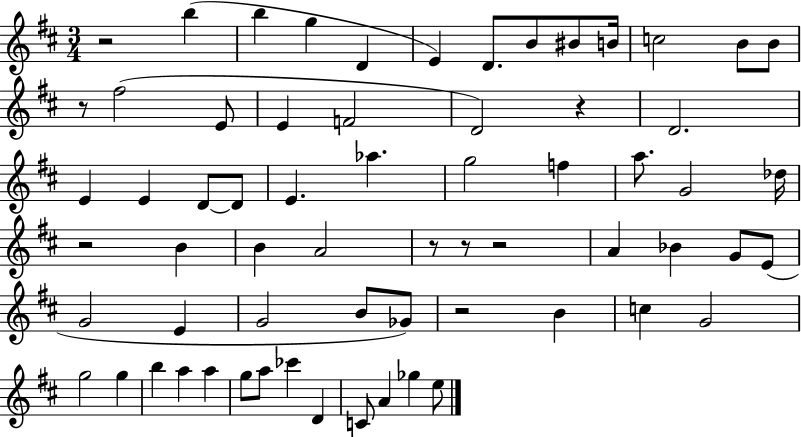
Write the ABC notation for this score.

X:1
T:
M:3/4
L:1/8
K:D
z4 (b2 | b2 g2 D2 | E2) D3/2 B ^B =B/2 | =c4 B B |
z (f4 E | E2 =F4 | D4) z2 | D6 |
E2 E2 D- D | E3 _a3 | g4 =f2 | a3/2 G4 _d/2 |
z4 B2 | B2 A4 | z z z4 | A2 _B2 G (E |
G4 E2 | G4 B _G) | z4 B2 | =c2 G4 |
g4 g2 | b2 a2 a2 | g a _c'2 D2 | =C A2 _g2 e |]